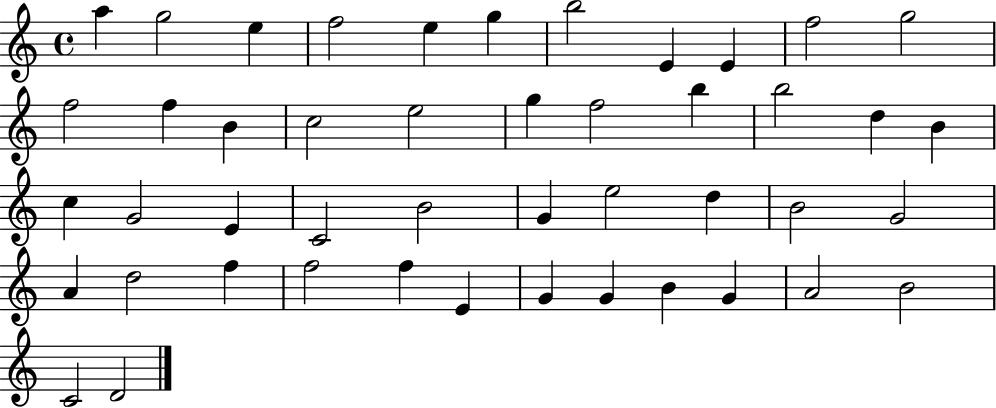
{
  \clef treble
  \time 4/4
  \defaultTimeSignature
  \key c \major
  a''4 g''2 e''4 | f''2 e''4 g''4 | b''2 e'4 e'4 | f''2 g''2 | \break f''2 f''4 b'4 | c''2 e''2 | g''4 f''2 b''4 | b''2 d''4 b'4 | \break c''4 g'2 e'4 | c'2 b'2 | g'4 e''2 d''4 | b'2 g'2 | \break a'4 d''2 f''4 | f''2 f''4 e'4 | g'4 g'4 b'4 g'4 | a'2 b'2 | \break c'2 d'2 | \bar "|."
}